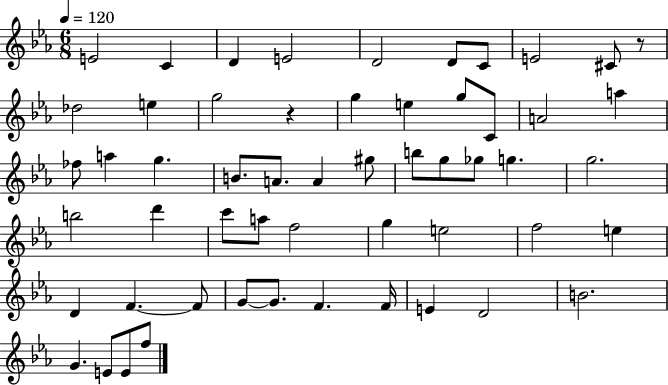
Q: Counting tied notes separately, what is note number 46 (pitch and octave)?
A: F4